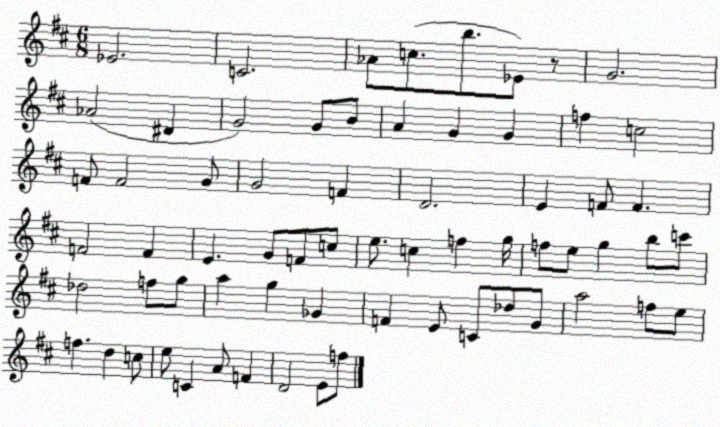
X:1
T:
M:6/8
L:1/8
K:D
_E6 | =C6 | _A (=c3/2 b3/2 _E) z | G6 |
(_A4 ^D2 | G4) G B | A2 G2 G2 | =f2 =c4 |
=F =F4 G | G4 =F2 | D6 | E2 =F =F3 |
=F4 =F2 | E3 G =F =c | e3/2 =c2 =f2 g/2 | =f e g2 b =c' |
_d4 =f g | a2 g2 _G2 | =F2 E =C _d G | a4 =f e |
=f3 d2 =c | e =C2 A =F2 | D4 E =f |]